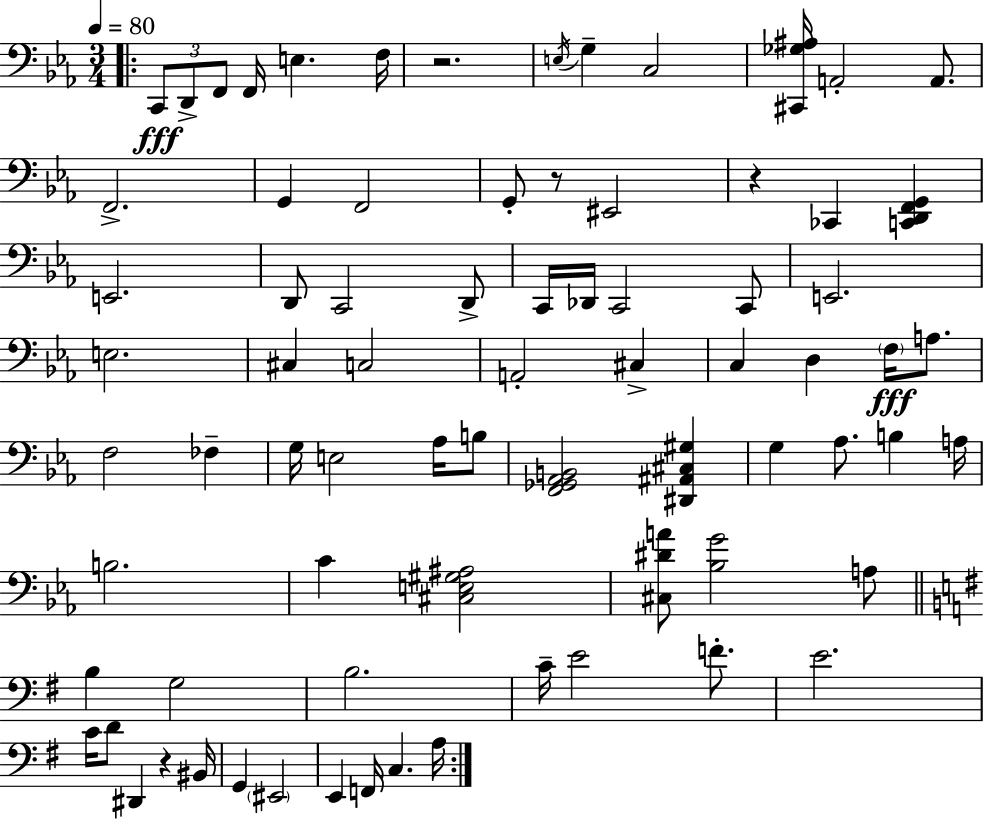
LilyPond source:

{
  \clef bass
  \numericTimeSignature
  \time 3/4
  \key c \minor
  \tempo 4 = 80
  \repeat volta 2 { \bar ".|:" \tuplet 3/2 { c,8\fff d,8-> f,8 } f,16 e4. f16 | r2. | \acciaccatura { e16 } g4-- c2 | <cis, ges ais>16 a,2-. a,8. | \break f,2.-> | g,4 f,2 | g,8-. r8 eis,2 | r4 ces,4 <c, d, f, g,>4 | \break e,2. | d,8 c,2 d,8-> | c,16 des,16 c,2 c,8 | e,2. | \break e2. | cis4 c2 | a,2-. cis4-> | c4 d4 \parenthesize f16\fff a8. | \break f2 fes4-- | g16 e2 aes16 b8 | <f, ges, aes, b,>2 <dis, ais, cis gis>4 | g4 aes8. b4 a16 | \break b2. | c'4 <cis e gis ais>2 | <cis dis' a'>8 <bes g'>2 a8 | \bar "||" \break \key g \major b4 g2 | b2. | c'16-- e'2 f'8.-. | e'2. | \break c'16 d'8 dis,4 r4 bis,16 | g,4 \parenthesize eis,2 | e,4 f,16 c4. a16 | }
}